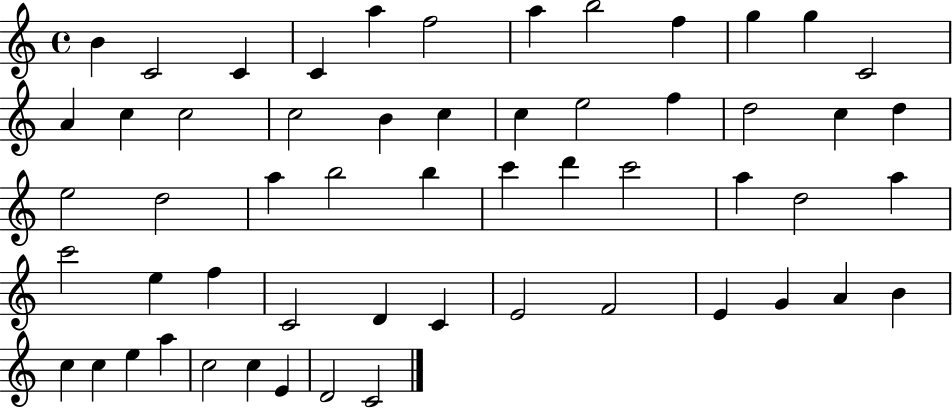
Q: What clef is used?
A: treble